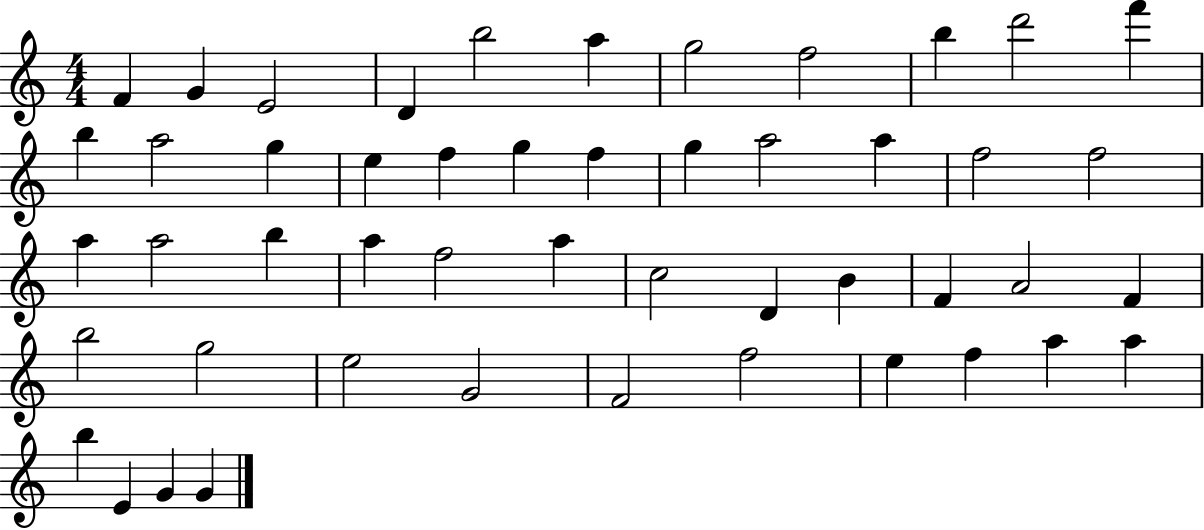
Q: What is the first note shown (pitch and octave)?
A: F4